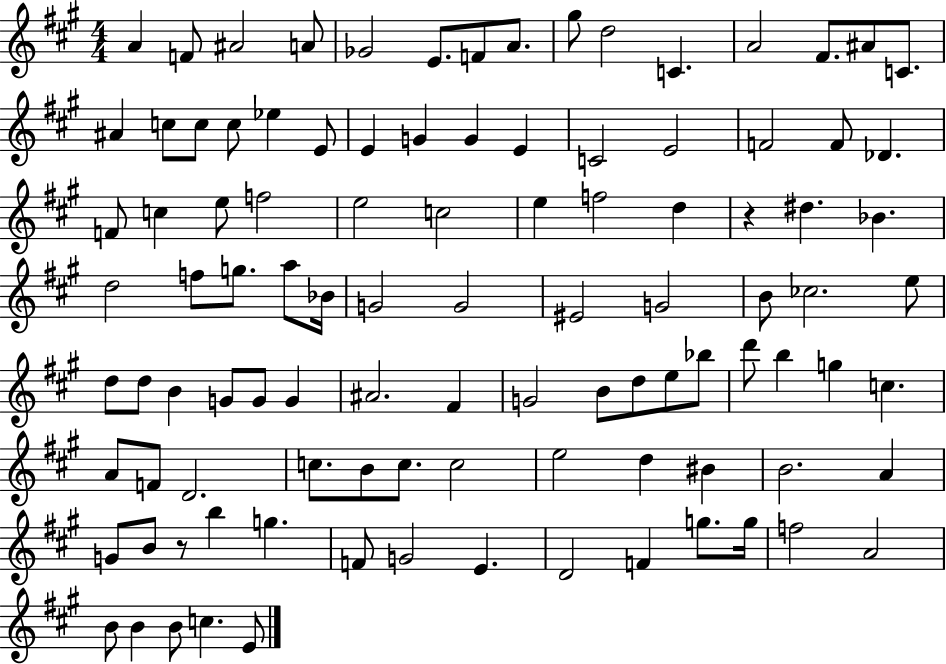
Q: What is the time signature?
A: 4/4